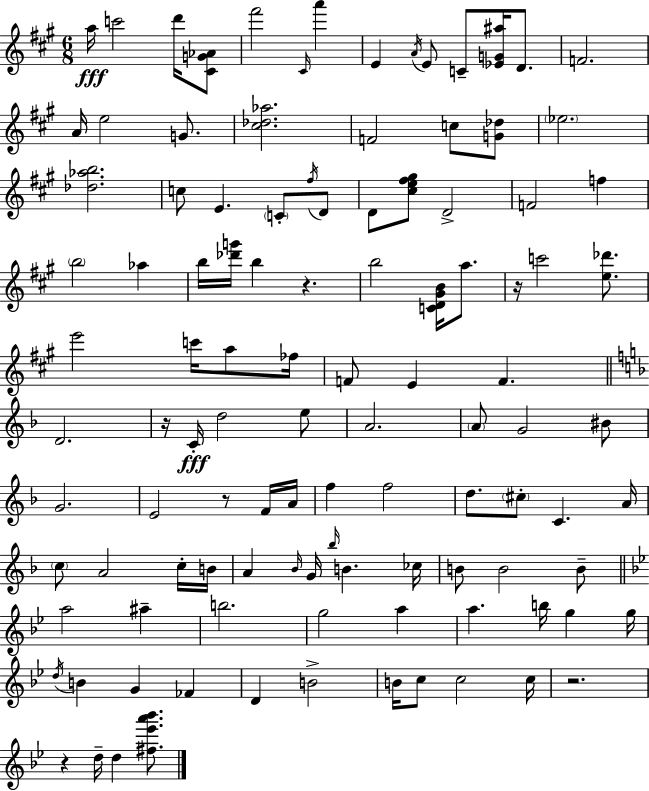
A5/s C6/h D6/s [C#4,G4,Ab4]/e F#6/h {C#4/s} A6/q E4/q {A4/s} E4/e C4/e [Eb4,G4,A#5]/s D4/e. F4/h. A4/s E5/h G4/e. [C#5,Db5,Ab5]/h. F4/h C5/e [G4,Db5]/e Eb5/h. [Db5,Ab5,B5]/h. C5/e E4/q. C4/e {F#5/s} D4/e D4/e [C#5,E5,F#5,G#5]/e D4/h F4/h F5/q B5/h Ab5/q B5/s [Db6,G6]/s B5/q R/q. B5/h [C4,D4,G#4,B4]/s A5/e. R/s C6/h [E5,Db6]/e. E6/h C6/s A5/e Fb5/s F4/e E4/q F4/q. D4/h. R/s C4/s D5/h E5/e A4/h. A4/e G4/h B#4/e G4/h. E4/h R/e F4/s A4/s F5/q F5/h D5/e. C#5/e C4/q. A4/s C5/e A4/h C5/s B4/s A4/q {Bb4/s} G4/s {Bb5/s} B4/q. Cb5/s B4/e B4/h B4/e A5/h A#5/q B5/h. G5/h A5/q A5/q. B5/s G5/q G5/s {D5/s} B4/q G4/q Fb4/q D4/q B4/h B4/s C5/e C5/h C5/s R/h. R/q D5/s D5/q [F#5,Eb6,A6,Bb6]/e.